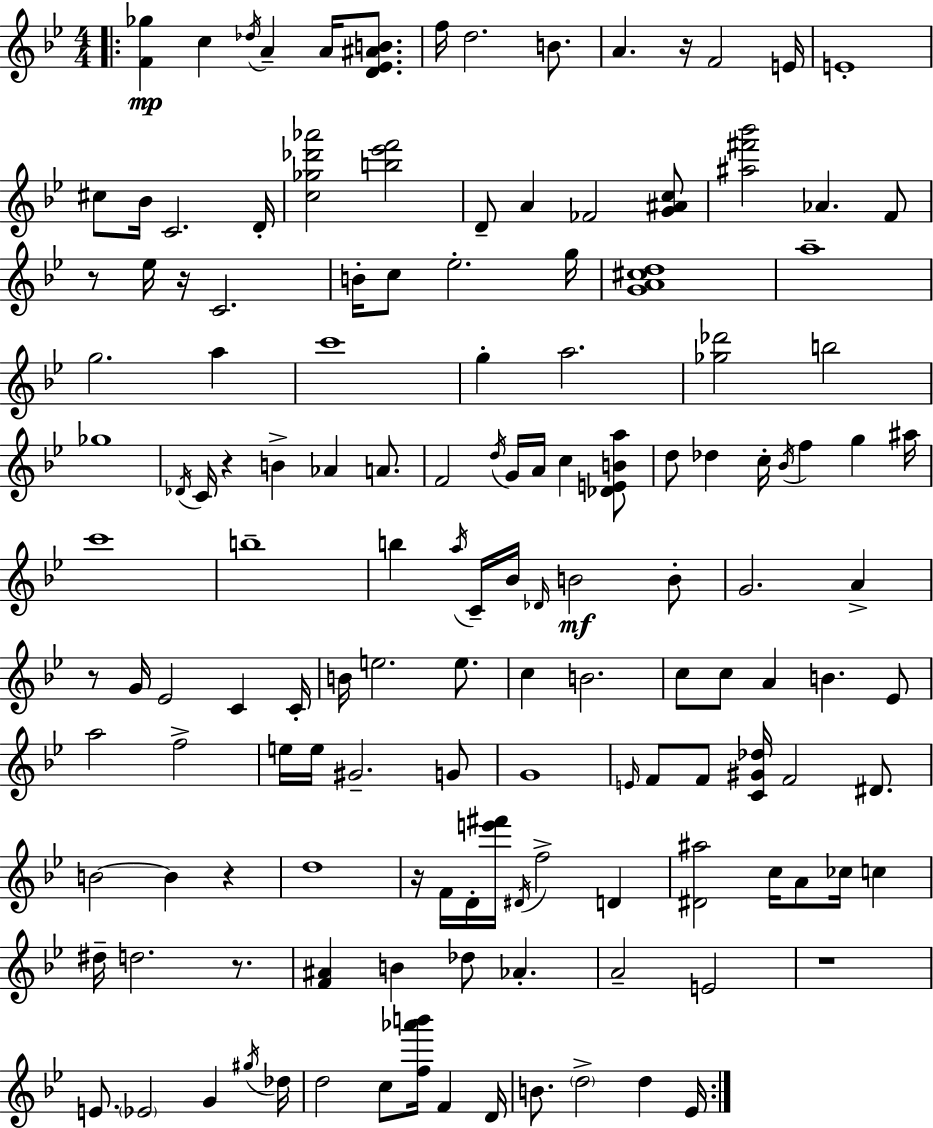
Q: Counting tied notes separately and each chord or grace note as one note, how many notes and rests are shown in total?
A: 143